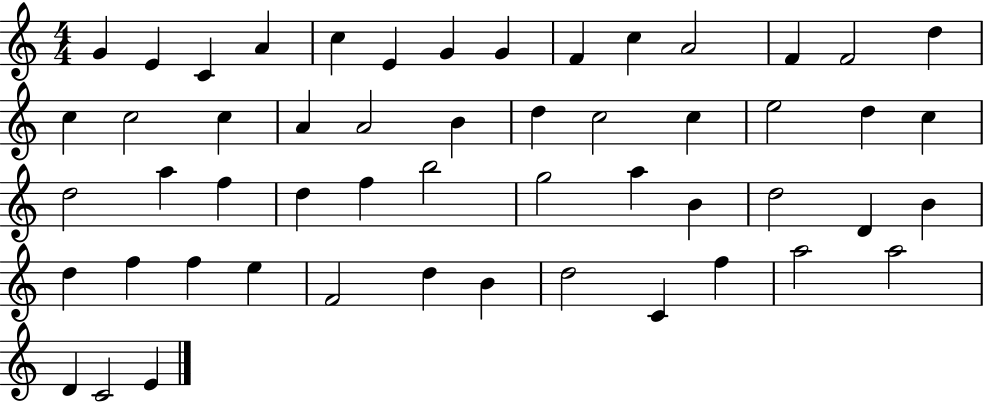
X:1
T:
M:4/4
L:1/8
K:C
G2 E2 C2 A2 | c2 E2 G2 G2 | F2 c2 A4 | F2 F4 d2 |
c2 c4 c2 | A2 A4 B2 | d2 c4 c2 | e4 d2 c2 |
d4 a2 f2 | d2 f2 b4 | g4 a2 B2 | d4 D2 B2 |
d2 f2 f2 e2 | F4 d2 B2 | d4 C2 f2 | a4 a4 |
D2 C4 E2 |]